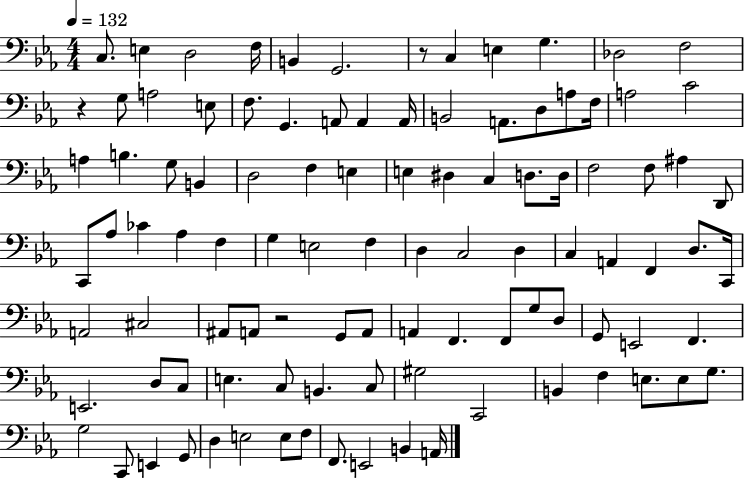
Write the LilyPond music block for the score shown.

{
  \clef bass
  \numericTimeSignature
  \time 4/4
  \key ees \major
  \tempo 4 = 132
  c8. e4 d2 f16 | b,4 g,2. | r8 c4 e4 g4. | des2 f2 | \break r4 g8 a2 e8 | f8. g,4. a,8 a,4 a,16 | b,2 a,8. d8 a8 f16 | a2 c'2 | \break a4 b4. g8 b,4 | d2 f4 e4 | e4 dis4 c4 d8. d16 | f2 f8 ais4 d,8 | \break c,8 aes8 ces'4 aes4 f4 | g4 e2 f4 | d4 c2 d4 | c4 a,4 f,4 d8. c,16 | \break a,2 cis2 | ais,8 a,8 r2 g,8 a,8 | a,4 f,4. f,8 g8 d8 | g,8 e,2 f,4. | \break e,2. d8 c8 | e4. c8 b,4. c8 | gis2 c,2 | b,4 f4 e8. e8 g8. | \break g2 c,8 e,4 g,8 | d4 e2 e8 f8 | f,8. e,2 b,4 a,16 | \bar "|."
}